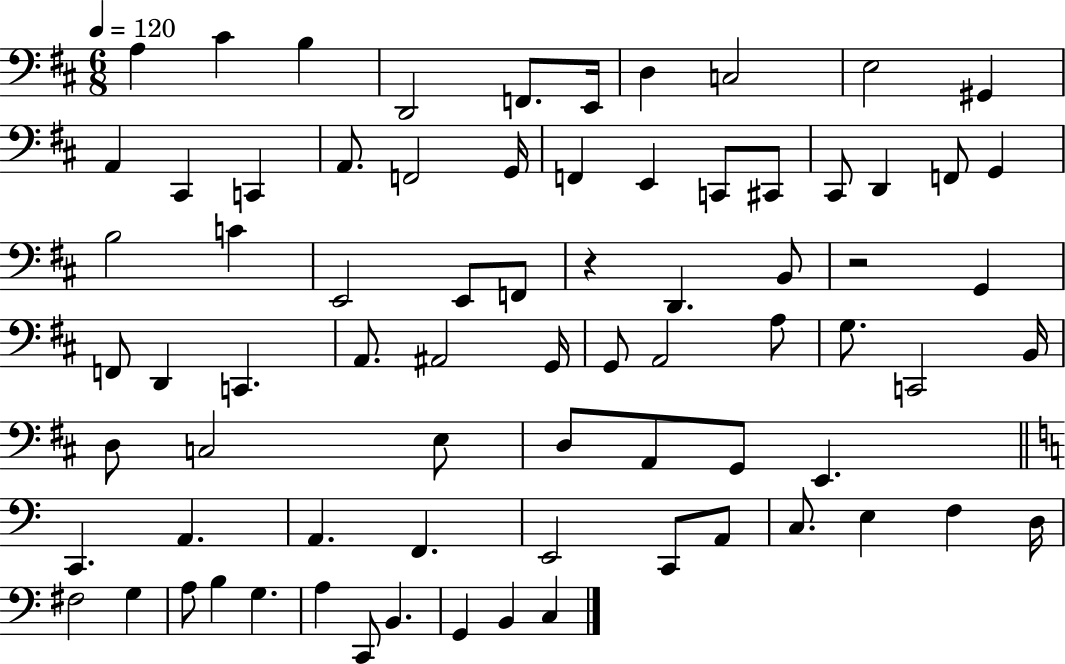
X:1
T:
M:6/8
L:1/8
Q:1/4=120
K:D clef=bass
A,2 C2 B,2 | D,,4 =F,,3/2 E,,/2 | D,2 =C,4 | E,4 ^G,,2 |
A,,2 C,,2 =C,,2 | A,,3/2 =F,,4 G,,/2 | =F,,2 E,,2 =C,, ^C,, | C,, D,,2 =F,, G,,2 |
B,4 =C2 | E,,4 E,, =F,, | z2 D,,3 B,, | z4 G,,2 |
=F,, D,,2 =C,,3 | A,,3/2 ^A,,4 G,,/2 | G,, A,,4 A, | G,3/2 =C,,4 B,,/2 |
D, =C,4 E, | D, A,, G,, E,,3 ||
K:Am clef=bass
C,,3 A,,3 | A,,3 F,,3 | E,,4 C,, A,, | C,3/2 E,2 F,2 D,/2 |
^F,4 G,2 | A, B,2 G,3 | A,2 C,, B,,3 | G,,2 B,,2 C,2 |]